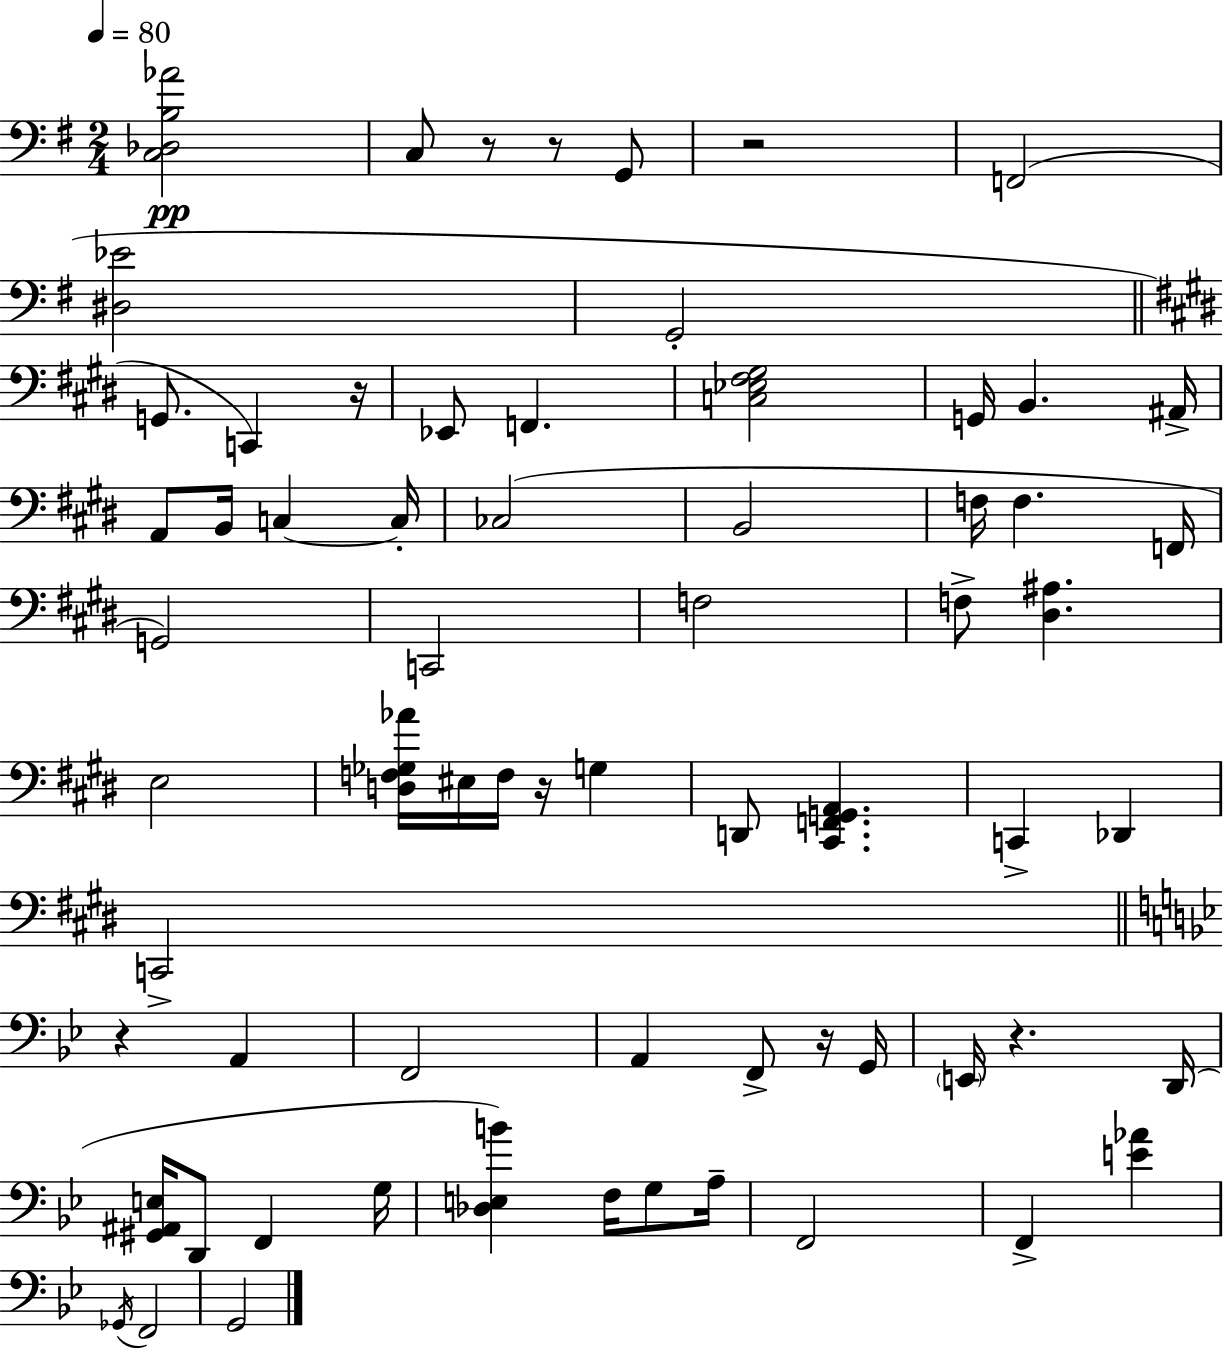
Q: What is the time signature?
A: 2/4